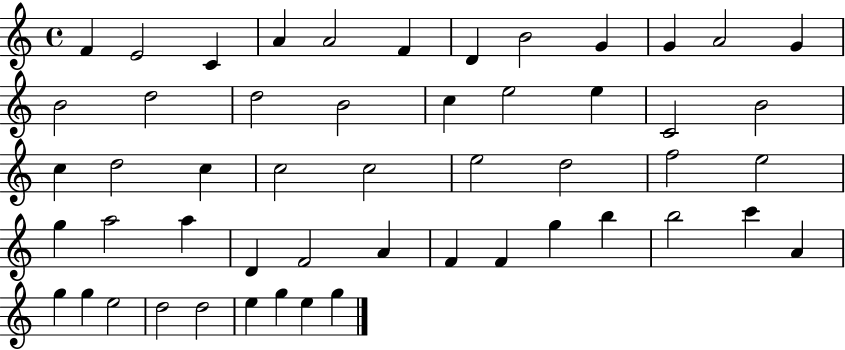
F4/q E4/h C4/q A4/q A4/h F4/q D4/q B4/h G4/q G4/q A4/h G4/q B4/h D5/h D5/h B4/h C5/q E5/h E5/q C4/h B4/h C5/q D5/h C5/q C5/h C5/h E5/h D5/h F5/h E5/h G5/q A5/h A5/q D4/q F4/h A4/q F4/q F4/q G5/q B5/q B5/h C6/q A4/q G5/q G5/q E5/h D5/h D5/h E5/q G5/q E5/q G5/q